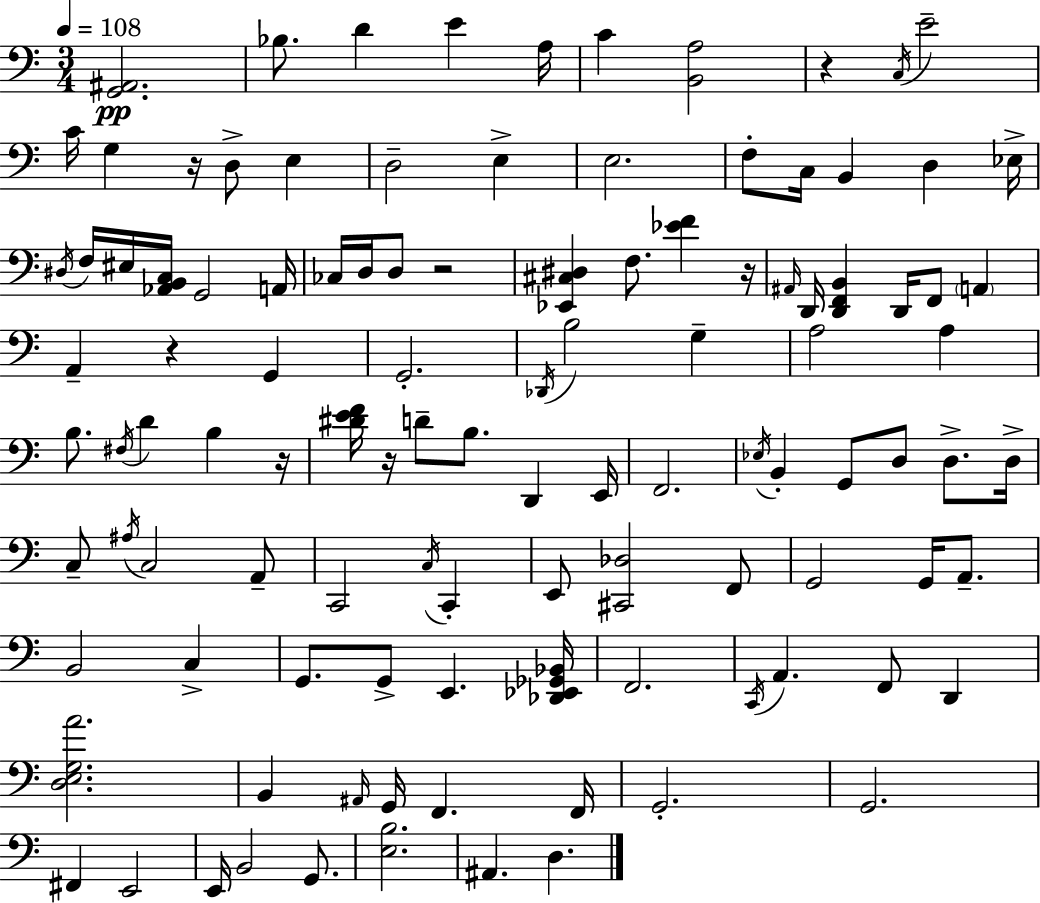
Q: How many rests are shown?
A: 7